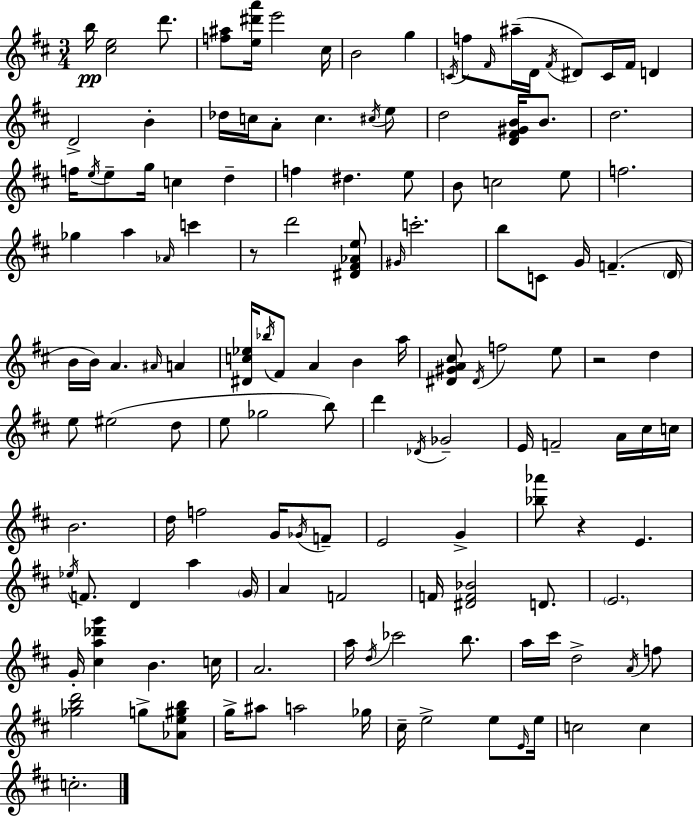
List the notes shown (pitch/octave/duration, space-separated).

B5/s [C#5,E5]/h D6/e. [F5,A#5]/e [E5,D#6,A6]/s E6/h C#5/s B4/h G5/q {C4/s} F5/e {F#4/s} A#5/s D4/s {F#4/s} D#4/e C4/s F#4/s D4/q D4/h B4/q Db5/s C5/s A4/e C5/q. {C#5/s} E5/e D5/h [D4,F#4,G#4,B4]/s B4/e. D5/h. F5/s {E5/s} E5/e G5/s C5/q D5/q F5/q D#5/q. E5/e B4/e C5/h E5/e F5/h. Gb5/q A5/q {Ab4/s} C6/q R/e D6/h [D#4,F#4,Ab4,E5]/e {G#4/s} C6/h. B5/e C4/e G4/s F4/q. D4/s B4/s B4/s A4/q. {A#4/s} A4/q [D#4,C5,Eb5]/s {Bb5/s} F#4/e A4/q B4/q A5/s [D#4,G#4,A4,C#5]/e {D#4/s} F5/h E5/e R/h D5/q E5/e E#5/h D5/e E5/e Gb5/h B5/e D6/q {Db4/s} Gb4/h E4/s F4/h A4/s C#5/s C5/s B4/h. D5/s F5/h G4/s {Gb4/s} F4/e E4/h G4/q [Bb5,Ab6]/e R/q E4/q. {Eb5/s} F4/e. D4/q A5/q G4/s A4/q F4/h F4/s [D#4,F4,Bb4]/h D4/e. E4/h. G4/s [C#5,A5,Db6,G6]/q B4/q. C5/s A4/h. A5/s {D5/s} Cb6/h B5/e. A5/s C#6/s D5/h {A4/s} F5/e [Gb5,B5,D6]/h G5/e [Ab4,E5,G#5,B5]/e G5/s A#5/e A5/h Gb5/s C#5/s E5/h E5/e {E4/s} E5/s C5/h C5/q C5/h.